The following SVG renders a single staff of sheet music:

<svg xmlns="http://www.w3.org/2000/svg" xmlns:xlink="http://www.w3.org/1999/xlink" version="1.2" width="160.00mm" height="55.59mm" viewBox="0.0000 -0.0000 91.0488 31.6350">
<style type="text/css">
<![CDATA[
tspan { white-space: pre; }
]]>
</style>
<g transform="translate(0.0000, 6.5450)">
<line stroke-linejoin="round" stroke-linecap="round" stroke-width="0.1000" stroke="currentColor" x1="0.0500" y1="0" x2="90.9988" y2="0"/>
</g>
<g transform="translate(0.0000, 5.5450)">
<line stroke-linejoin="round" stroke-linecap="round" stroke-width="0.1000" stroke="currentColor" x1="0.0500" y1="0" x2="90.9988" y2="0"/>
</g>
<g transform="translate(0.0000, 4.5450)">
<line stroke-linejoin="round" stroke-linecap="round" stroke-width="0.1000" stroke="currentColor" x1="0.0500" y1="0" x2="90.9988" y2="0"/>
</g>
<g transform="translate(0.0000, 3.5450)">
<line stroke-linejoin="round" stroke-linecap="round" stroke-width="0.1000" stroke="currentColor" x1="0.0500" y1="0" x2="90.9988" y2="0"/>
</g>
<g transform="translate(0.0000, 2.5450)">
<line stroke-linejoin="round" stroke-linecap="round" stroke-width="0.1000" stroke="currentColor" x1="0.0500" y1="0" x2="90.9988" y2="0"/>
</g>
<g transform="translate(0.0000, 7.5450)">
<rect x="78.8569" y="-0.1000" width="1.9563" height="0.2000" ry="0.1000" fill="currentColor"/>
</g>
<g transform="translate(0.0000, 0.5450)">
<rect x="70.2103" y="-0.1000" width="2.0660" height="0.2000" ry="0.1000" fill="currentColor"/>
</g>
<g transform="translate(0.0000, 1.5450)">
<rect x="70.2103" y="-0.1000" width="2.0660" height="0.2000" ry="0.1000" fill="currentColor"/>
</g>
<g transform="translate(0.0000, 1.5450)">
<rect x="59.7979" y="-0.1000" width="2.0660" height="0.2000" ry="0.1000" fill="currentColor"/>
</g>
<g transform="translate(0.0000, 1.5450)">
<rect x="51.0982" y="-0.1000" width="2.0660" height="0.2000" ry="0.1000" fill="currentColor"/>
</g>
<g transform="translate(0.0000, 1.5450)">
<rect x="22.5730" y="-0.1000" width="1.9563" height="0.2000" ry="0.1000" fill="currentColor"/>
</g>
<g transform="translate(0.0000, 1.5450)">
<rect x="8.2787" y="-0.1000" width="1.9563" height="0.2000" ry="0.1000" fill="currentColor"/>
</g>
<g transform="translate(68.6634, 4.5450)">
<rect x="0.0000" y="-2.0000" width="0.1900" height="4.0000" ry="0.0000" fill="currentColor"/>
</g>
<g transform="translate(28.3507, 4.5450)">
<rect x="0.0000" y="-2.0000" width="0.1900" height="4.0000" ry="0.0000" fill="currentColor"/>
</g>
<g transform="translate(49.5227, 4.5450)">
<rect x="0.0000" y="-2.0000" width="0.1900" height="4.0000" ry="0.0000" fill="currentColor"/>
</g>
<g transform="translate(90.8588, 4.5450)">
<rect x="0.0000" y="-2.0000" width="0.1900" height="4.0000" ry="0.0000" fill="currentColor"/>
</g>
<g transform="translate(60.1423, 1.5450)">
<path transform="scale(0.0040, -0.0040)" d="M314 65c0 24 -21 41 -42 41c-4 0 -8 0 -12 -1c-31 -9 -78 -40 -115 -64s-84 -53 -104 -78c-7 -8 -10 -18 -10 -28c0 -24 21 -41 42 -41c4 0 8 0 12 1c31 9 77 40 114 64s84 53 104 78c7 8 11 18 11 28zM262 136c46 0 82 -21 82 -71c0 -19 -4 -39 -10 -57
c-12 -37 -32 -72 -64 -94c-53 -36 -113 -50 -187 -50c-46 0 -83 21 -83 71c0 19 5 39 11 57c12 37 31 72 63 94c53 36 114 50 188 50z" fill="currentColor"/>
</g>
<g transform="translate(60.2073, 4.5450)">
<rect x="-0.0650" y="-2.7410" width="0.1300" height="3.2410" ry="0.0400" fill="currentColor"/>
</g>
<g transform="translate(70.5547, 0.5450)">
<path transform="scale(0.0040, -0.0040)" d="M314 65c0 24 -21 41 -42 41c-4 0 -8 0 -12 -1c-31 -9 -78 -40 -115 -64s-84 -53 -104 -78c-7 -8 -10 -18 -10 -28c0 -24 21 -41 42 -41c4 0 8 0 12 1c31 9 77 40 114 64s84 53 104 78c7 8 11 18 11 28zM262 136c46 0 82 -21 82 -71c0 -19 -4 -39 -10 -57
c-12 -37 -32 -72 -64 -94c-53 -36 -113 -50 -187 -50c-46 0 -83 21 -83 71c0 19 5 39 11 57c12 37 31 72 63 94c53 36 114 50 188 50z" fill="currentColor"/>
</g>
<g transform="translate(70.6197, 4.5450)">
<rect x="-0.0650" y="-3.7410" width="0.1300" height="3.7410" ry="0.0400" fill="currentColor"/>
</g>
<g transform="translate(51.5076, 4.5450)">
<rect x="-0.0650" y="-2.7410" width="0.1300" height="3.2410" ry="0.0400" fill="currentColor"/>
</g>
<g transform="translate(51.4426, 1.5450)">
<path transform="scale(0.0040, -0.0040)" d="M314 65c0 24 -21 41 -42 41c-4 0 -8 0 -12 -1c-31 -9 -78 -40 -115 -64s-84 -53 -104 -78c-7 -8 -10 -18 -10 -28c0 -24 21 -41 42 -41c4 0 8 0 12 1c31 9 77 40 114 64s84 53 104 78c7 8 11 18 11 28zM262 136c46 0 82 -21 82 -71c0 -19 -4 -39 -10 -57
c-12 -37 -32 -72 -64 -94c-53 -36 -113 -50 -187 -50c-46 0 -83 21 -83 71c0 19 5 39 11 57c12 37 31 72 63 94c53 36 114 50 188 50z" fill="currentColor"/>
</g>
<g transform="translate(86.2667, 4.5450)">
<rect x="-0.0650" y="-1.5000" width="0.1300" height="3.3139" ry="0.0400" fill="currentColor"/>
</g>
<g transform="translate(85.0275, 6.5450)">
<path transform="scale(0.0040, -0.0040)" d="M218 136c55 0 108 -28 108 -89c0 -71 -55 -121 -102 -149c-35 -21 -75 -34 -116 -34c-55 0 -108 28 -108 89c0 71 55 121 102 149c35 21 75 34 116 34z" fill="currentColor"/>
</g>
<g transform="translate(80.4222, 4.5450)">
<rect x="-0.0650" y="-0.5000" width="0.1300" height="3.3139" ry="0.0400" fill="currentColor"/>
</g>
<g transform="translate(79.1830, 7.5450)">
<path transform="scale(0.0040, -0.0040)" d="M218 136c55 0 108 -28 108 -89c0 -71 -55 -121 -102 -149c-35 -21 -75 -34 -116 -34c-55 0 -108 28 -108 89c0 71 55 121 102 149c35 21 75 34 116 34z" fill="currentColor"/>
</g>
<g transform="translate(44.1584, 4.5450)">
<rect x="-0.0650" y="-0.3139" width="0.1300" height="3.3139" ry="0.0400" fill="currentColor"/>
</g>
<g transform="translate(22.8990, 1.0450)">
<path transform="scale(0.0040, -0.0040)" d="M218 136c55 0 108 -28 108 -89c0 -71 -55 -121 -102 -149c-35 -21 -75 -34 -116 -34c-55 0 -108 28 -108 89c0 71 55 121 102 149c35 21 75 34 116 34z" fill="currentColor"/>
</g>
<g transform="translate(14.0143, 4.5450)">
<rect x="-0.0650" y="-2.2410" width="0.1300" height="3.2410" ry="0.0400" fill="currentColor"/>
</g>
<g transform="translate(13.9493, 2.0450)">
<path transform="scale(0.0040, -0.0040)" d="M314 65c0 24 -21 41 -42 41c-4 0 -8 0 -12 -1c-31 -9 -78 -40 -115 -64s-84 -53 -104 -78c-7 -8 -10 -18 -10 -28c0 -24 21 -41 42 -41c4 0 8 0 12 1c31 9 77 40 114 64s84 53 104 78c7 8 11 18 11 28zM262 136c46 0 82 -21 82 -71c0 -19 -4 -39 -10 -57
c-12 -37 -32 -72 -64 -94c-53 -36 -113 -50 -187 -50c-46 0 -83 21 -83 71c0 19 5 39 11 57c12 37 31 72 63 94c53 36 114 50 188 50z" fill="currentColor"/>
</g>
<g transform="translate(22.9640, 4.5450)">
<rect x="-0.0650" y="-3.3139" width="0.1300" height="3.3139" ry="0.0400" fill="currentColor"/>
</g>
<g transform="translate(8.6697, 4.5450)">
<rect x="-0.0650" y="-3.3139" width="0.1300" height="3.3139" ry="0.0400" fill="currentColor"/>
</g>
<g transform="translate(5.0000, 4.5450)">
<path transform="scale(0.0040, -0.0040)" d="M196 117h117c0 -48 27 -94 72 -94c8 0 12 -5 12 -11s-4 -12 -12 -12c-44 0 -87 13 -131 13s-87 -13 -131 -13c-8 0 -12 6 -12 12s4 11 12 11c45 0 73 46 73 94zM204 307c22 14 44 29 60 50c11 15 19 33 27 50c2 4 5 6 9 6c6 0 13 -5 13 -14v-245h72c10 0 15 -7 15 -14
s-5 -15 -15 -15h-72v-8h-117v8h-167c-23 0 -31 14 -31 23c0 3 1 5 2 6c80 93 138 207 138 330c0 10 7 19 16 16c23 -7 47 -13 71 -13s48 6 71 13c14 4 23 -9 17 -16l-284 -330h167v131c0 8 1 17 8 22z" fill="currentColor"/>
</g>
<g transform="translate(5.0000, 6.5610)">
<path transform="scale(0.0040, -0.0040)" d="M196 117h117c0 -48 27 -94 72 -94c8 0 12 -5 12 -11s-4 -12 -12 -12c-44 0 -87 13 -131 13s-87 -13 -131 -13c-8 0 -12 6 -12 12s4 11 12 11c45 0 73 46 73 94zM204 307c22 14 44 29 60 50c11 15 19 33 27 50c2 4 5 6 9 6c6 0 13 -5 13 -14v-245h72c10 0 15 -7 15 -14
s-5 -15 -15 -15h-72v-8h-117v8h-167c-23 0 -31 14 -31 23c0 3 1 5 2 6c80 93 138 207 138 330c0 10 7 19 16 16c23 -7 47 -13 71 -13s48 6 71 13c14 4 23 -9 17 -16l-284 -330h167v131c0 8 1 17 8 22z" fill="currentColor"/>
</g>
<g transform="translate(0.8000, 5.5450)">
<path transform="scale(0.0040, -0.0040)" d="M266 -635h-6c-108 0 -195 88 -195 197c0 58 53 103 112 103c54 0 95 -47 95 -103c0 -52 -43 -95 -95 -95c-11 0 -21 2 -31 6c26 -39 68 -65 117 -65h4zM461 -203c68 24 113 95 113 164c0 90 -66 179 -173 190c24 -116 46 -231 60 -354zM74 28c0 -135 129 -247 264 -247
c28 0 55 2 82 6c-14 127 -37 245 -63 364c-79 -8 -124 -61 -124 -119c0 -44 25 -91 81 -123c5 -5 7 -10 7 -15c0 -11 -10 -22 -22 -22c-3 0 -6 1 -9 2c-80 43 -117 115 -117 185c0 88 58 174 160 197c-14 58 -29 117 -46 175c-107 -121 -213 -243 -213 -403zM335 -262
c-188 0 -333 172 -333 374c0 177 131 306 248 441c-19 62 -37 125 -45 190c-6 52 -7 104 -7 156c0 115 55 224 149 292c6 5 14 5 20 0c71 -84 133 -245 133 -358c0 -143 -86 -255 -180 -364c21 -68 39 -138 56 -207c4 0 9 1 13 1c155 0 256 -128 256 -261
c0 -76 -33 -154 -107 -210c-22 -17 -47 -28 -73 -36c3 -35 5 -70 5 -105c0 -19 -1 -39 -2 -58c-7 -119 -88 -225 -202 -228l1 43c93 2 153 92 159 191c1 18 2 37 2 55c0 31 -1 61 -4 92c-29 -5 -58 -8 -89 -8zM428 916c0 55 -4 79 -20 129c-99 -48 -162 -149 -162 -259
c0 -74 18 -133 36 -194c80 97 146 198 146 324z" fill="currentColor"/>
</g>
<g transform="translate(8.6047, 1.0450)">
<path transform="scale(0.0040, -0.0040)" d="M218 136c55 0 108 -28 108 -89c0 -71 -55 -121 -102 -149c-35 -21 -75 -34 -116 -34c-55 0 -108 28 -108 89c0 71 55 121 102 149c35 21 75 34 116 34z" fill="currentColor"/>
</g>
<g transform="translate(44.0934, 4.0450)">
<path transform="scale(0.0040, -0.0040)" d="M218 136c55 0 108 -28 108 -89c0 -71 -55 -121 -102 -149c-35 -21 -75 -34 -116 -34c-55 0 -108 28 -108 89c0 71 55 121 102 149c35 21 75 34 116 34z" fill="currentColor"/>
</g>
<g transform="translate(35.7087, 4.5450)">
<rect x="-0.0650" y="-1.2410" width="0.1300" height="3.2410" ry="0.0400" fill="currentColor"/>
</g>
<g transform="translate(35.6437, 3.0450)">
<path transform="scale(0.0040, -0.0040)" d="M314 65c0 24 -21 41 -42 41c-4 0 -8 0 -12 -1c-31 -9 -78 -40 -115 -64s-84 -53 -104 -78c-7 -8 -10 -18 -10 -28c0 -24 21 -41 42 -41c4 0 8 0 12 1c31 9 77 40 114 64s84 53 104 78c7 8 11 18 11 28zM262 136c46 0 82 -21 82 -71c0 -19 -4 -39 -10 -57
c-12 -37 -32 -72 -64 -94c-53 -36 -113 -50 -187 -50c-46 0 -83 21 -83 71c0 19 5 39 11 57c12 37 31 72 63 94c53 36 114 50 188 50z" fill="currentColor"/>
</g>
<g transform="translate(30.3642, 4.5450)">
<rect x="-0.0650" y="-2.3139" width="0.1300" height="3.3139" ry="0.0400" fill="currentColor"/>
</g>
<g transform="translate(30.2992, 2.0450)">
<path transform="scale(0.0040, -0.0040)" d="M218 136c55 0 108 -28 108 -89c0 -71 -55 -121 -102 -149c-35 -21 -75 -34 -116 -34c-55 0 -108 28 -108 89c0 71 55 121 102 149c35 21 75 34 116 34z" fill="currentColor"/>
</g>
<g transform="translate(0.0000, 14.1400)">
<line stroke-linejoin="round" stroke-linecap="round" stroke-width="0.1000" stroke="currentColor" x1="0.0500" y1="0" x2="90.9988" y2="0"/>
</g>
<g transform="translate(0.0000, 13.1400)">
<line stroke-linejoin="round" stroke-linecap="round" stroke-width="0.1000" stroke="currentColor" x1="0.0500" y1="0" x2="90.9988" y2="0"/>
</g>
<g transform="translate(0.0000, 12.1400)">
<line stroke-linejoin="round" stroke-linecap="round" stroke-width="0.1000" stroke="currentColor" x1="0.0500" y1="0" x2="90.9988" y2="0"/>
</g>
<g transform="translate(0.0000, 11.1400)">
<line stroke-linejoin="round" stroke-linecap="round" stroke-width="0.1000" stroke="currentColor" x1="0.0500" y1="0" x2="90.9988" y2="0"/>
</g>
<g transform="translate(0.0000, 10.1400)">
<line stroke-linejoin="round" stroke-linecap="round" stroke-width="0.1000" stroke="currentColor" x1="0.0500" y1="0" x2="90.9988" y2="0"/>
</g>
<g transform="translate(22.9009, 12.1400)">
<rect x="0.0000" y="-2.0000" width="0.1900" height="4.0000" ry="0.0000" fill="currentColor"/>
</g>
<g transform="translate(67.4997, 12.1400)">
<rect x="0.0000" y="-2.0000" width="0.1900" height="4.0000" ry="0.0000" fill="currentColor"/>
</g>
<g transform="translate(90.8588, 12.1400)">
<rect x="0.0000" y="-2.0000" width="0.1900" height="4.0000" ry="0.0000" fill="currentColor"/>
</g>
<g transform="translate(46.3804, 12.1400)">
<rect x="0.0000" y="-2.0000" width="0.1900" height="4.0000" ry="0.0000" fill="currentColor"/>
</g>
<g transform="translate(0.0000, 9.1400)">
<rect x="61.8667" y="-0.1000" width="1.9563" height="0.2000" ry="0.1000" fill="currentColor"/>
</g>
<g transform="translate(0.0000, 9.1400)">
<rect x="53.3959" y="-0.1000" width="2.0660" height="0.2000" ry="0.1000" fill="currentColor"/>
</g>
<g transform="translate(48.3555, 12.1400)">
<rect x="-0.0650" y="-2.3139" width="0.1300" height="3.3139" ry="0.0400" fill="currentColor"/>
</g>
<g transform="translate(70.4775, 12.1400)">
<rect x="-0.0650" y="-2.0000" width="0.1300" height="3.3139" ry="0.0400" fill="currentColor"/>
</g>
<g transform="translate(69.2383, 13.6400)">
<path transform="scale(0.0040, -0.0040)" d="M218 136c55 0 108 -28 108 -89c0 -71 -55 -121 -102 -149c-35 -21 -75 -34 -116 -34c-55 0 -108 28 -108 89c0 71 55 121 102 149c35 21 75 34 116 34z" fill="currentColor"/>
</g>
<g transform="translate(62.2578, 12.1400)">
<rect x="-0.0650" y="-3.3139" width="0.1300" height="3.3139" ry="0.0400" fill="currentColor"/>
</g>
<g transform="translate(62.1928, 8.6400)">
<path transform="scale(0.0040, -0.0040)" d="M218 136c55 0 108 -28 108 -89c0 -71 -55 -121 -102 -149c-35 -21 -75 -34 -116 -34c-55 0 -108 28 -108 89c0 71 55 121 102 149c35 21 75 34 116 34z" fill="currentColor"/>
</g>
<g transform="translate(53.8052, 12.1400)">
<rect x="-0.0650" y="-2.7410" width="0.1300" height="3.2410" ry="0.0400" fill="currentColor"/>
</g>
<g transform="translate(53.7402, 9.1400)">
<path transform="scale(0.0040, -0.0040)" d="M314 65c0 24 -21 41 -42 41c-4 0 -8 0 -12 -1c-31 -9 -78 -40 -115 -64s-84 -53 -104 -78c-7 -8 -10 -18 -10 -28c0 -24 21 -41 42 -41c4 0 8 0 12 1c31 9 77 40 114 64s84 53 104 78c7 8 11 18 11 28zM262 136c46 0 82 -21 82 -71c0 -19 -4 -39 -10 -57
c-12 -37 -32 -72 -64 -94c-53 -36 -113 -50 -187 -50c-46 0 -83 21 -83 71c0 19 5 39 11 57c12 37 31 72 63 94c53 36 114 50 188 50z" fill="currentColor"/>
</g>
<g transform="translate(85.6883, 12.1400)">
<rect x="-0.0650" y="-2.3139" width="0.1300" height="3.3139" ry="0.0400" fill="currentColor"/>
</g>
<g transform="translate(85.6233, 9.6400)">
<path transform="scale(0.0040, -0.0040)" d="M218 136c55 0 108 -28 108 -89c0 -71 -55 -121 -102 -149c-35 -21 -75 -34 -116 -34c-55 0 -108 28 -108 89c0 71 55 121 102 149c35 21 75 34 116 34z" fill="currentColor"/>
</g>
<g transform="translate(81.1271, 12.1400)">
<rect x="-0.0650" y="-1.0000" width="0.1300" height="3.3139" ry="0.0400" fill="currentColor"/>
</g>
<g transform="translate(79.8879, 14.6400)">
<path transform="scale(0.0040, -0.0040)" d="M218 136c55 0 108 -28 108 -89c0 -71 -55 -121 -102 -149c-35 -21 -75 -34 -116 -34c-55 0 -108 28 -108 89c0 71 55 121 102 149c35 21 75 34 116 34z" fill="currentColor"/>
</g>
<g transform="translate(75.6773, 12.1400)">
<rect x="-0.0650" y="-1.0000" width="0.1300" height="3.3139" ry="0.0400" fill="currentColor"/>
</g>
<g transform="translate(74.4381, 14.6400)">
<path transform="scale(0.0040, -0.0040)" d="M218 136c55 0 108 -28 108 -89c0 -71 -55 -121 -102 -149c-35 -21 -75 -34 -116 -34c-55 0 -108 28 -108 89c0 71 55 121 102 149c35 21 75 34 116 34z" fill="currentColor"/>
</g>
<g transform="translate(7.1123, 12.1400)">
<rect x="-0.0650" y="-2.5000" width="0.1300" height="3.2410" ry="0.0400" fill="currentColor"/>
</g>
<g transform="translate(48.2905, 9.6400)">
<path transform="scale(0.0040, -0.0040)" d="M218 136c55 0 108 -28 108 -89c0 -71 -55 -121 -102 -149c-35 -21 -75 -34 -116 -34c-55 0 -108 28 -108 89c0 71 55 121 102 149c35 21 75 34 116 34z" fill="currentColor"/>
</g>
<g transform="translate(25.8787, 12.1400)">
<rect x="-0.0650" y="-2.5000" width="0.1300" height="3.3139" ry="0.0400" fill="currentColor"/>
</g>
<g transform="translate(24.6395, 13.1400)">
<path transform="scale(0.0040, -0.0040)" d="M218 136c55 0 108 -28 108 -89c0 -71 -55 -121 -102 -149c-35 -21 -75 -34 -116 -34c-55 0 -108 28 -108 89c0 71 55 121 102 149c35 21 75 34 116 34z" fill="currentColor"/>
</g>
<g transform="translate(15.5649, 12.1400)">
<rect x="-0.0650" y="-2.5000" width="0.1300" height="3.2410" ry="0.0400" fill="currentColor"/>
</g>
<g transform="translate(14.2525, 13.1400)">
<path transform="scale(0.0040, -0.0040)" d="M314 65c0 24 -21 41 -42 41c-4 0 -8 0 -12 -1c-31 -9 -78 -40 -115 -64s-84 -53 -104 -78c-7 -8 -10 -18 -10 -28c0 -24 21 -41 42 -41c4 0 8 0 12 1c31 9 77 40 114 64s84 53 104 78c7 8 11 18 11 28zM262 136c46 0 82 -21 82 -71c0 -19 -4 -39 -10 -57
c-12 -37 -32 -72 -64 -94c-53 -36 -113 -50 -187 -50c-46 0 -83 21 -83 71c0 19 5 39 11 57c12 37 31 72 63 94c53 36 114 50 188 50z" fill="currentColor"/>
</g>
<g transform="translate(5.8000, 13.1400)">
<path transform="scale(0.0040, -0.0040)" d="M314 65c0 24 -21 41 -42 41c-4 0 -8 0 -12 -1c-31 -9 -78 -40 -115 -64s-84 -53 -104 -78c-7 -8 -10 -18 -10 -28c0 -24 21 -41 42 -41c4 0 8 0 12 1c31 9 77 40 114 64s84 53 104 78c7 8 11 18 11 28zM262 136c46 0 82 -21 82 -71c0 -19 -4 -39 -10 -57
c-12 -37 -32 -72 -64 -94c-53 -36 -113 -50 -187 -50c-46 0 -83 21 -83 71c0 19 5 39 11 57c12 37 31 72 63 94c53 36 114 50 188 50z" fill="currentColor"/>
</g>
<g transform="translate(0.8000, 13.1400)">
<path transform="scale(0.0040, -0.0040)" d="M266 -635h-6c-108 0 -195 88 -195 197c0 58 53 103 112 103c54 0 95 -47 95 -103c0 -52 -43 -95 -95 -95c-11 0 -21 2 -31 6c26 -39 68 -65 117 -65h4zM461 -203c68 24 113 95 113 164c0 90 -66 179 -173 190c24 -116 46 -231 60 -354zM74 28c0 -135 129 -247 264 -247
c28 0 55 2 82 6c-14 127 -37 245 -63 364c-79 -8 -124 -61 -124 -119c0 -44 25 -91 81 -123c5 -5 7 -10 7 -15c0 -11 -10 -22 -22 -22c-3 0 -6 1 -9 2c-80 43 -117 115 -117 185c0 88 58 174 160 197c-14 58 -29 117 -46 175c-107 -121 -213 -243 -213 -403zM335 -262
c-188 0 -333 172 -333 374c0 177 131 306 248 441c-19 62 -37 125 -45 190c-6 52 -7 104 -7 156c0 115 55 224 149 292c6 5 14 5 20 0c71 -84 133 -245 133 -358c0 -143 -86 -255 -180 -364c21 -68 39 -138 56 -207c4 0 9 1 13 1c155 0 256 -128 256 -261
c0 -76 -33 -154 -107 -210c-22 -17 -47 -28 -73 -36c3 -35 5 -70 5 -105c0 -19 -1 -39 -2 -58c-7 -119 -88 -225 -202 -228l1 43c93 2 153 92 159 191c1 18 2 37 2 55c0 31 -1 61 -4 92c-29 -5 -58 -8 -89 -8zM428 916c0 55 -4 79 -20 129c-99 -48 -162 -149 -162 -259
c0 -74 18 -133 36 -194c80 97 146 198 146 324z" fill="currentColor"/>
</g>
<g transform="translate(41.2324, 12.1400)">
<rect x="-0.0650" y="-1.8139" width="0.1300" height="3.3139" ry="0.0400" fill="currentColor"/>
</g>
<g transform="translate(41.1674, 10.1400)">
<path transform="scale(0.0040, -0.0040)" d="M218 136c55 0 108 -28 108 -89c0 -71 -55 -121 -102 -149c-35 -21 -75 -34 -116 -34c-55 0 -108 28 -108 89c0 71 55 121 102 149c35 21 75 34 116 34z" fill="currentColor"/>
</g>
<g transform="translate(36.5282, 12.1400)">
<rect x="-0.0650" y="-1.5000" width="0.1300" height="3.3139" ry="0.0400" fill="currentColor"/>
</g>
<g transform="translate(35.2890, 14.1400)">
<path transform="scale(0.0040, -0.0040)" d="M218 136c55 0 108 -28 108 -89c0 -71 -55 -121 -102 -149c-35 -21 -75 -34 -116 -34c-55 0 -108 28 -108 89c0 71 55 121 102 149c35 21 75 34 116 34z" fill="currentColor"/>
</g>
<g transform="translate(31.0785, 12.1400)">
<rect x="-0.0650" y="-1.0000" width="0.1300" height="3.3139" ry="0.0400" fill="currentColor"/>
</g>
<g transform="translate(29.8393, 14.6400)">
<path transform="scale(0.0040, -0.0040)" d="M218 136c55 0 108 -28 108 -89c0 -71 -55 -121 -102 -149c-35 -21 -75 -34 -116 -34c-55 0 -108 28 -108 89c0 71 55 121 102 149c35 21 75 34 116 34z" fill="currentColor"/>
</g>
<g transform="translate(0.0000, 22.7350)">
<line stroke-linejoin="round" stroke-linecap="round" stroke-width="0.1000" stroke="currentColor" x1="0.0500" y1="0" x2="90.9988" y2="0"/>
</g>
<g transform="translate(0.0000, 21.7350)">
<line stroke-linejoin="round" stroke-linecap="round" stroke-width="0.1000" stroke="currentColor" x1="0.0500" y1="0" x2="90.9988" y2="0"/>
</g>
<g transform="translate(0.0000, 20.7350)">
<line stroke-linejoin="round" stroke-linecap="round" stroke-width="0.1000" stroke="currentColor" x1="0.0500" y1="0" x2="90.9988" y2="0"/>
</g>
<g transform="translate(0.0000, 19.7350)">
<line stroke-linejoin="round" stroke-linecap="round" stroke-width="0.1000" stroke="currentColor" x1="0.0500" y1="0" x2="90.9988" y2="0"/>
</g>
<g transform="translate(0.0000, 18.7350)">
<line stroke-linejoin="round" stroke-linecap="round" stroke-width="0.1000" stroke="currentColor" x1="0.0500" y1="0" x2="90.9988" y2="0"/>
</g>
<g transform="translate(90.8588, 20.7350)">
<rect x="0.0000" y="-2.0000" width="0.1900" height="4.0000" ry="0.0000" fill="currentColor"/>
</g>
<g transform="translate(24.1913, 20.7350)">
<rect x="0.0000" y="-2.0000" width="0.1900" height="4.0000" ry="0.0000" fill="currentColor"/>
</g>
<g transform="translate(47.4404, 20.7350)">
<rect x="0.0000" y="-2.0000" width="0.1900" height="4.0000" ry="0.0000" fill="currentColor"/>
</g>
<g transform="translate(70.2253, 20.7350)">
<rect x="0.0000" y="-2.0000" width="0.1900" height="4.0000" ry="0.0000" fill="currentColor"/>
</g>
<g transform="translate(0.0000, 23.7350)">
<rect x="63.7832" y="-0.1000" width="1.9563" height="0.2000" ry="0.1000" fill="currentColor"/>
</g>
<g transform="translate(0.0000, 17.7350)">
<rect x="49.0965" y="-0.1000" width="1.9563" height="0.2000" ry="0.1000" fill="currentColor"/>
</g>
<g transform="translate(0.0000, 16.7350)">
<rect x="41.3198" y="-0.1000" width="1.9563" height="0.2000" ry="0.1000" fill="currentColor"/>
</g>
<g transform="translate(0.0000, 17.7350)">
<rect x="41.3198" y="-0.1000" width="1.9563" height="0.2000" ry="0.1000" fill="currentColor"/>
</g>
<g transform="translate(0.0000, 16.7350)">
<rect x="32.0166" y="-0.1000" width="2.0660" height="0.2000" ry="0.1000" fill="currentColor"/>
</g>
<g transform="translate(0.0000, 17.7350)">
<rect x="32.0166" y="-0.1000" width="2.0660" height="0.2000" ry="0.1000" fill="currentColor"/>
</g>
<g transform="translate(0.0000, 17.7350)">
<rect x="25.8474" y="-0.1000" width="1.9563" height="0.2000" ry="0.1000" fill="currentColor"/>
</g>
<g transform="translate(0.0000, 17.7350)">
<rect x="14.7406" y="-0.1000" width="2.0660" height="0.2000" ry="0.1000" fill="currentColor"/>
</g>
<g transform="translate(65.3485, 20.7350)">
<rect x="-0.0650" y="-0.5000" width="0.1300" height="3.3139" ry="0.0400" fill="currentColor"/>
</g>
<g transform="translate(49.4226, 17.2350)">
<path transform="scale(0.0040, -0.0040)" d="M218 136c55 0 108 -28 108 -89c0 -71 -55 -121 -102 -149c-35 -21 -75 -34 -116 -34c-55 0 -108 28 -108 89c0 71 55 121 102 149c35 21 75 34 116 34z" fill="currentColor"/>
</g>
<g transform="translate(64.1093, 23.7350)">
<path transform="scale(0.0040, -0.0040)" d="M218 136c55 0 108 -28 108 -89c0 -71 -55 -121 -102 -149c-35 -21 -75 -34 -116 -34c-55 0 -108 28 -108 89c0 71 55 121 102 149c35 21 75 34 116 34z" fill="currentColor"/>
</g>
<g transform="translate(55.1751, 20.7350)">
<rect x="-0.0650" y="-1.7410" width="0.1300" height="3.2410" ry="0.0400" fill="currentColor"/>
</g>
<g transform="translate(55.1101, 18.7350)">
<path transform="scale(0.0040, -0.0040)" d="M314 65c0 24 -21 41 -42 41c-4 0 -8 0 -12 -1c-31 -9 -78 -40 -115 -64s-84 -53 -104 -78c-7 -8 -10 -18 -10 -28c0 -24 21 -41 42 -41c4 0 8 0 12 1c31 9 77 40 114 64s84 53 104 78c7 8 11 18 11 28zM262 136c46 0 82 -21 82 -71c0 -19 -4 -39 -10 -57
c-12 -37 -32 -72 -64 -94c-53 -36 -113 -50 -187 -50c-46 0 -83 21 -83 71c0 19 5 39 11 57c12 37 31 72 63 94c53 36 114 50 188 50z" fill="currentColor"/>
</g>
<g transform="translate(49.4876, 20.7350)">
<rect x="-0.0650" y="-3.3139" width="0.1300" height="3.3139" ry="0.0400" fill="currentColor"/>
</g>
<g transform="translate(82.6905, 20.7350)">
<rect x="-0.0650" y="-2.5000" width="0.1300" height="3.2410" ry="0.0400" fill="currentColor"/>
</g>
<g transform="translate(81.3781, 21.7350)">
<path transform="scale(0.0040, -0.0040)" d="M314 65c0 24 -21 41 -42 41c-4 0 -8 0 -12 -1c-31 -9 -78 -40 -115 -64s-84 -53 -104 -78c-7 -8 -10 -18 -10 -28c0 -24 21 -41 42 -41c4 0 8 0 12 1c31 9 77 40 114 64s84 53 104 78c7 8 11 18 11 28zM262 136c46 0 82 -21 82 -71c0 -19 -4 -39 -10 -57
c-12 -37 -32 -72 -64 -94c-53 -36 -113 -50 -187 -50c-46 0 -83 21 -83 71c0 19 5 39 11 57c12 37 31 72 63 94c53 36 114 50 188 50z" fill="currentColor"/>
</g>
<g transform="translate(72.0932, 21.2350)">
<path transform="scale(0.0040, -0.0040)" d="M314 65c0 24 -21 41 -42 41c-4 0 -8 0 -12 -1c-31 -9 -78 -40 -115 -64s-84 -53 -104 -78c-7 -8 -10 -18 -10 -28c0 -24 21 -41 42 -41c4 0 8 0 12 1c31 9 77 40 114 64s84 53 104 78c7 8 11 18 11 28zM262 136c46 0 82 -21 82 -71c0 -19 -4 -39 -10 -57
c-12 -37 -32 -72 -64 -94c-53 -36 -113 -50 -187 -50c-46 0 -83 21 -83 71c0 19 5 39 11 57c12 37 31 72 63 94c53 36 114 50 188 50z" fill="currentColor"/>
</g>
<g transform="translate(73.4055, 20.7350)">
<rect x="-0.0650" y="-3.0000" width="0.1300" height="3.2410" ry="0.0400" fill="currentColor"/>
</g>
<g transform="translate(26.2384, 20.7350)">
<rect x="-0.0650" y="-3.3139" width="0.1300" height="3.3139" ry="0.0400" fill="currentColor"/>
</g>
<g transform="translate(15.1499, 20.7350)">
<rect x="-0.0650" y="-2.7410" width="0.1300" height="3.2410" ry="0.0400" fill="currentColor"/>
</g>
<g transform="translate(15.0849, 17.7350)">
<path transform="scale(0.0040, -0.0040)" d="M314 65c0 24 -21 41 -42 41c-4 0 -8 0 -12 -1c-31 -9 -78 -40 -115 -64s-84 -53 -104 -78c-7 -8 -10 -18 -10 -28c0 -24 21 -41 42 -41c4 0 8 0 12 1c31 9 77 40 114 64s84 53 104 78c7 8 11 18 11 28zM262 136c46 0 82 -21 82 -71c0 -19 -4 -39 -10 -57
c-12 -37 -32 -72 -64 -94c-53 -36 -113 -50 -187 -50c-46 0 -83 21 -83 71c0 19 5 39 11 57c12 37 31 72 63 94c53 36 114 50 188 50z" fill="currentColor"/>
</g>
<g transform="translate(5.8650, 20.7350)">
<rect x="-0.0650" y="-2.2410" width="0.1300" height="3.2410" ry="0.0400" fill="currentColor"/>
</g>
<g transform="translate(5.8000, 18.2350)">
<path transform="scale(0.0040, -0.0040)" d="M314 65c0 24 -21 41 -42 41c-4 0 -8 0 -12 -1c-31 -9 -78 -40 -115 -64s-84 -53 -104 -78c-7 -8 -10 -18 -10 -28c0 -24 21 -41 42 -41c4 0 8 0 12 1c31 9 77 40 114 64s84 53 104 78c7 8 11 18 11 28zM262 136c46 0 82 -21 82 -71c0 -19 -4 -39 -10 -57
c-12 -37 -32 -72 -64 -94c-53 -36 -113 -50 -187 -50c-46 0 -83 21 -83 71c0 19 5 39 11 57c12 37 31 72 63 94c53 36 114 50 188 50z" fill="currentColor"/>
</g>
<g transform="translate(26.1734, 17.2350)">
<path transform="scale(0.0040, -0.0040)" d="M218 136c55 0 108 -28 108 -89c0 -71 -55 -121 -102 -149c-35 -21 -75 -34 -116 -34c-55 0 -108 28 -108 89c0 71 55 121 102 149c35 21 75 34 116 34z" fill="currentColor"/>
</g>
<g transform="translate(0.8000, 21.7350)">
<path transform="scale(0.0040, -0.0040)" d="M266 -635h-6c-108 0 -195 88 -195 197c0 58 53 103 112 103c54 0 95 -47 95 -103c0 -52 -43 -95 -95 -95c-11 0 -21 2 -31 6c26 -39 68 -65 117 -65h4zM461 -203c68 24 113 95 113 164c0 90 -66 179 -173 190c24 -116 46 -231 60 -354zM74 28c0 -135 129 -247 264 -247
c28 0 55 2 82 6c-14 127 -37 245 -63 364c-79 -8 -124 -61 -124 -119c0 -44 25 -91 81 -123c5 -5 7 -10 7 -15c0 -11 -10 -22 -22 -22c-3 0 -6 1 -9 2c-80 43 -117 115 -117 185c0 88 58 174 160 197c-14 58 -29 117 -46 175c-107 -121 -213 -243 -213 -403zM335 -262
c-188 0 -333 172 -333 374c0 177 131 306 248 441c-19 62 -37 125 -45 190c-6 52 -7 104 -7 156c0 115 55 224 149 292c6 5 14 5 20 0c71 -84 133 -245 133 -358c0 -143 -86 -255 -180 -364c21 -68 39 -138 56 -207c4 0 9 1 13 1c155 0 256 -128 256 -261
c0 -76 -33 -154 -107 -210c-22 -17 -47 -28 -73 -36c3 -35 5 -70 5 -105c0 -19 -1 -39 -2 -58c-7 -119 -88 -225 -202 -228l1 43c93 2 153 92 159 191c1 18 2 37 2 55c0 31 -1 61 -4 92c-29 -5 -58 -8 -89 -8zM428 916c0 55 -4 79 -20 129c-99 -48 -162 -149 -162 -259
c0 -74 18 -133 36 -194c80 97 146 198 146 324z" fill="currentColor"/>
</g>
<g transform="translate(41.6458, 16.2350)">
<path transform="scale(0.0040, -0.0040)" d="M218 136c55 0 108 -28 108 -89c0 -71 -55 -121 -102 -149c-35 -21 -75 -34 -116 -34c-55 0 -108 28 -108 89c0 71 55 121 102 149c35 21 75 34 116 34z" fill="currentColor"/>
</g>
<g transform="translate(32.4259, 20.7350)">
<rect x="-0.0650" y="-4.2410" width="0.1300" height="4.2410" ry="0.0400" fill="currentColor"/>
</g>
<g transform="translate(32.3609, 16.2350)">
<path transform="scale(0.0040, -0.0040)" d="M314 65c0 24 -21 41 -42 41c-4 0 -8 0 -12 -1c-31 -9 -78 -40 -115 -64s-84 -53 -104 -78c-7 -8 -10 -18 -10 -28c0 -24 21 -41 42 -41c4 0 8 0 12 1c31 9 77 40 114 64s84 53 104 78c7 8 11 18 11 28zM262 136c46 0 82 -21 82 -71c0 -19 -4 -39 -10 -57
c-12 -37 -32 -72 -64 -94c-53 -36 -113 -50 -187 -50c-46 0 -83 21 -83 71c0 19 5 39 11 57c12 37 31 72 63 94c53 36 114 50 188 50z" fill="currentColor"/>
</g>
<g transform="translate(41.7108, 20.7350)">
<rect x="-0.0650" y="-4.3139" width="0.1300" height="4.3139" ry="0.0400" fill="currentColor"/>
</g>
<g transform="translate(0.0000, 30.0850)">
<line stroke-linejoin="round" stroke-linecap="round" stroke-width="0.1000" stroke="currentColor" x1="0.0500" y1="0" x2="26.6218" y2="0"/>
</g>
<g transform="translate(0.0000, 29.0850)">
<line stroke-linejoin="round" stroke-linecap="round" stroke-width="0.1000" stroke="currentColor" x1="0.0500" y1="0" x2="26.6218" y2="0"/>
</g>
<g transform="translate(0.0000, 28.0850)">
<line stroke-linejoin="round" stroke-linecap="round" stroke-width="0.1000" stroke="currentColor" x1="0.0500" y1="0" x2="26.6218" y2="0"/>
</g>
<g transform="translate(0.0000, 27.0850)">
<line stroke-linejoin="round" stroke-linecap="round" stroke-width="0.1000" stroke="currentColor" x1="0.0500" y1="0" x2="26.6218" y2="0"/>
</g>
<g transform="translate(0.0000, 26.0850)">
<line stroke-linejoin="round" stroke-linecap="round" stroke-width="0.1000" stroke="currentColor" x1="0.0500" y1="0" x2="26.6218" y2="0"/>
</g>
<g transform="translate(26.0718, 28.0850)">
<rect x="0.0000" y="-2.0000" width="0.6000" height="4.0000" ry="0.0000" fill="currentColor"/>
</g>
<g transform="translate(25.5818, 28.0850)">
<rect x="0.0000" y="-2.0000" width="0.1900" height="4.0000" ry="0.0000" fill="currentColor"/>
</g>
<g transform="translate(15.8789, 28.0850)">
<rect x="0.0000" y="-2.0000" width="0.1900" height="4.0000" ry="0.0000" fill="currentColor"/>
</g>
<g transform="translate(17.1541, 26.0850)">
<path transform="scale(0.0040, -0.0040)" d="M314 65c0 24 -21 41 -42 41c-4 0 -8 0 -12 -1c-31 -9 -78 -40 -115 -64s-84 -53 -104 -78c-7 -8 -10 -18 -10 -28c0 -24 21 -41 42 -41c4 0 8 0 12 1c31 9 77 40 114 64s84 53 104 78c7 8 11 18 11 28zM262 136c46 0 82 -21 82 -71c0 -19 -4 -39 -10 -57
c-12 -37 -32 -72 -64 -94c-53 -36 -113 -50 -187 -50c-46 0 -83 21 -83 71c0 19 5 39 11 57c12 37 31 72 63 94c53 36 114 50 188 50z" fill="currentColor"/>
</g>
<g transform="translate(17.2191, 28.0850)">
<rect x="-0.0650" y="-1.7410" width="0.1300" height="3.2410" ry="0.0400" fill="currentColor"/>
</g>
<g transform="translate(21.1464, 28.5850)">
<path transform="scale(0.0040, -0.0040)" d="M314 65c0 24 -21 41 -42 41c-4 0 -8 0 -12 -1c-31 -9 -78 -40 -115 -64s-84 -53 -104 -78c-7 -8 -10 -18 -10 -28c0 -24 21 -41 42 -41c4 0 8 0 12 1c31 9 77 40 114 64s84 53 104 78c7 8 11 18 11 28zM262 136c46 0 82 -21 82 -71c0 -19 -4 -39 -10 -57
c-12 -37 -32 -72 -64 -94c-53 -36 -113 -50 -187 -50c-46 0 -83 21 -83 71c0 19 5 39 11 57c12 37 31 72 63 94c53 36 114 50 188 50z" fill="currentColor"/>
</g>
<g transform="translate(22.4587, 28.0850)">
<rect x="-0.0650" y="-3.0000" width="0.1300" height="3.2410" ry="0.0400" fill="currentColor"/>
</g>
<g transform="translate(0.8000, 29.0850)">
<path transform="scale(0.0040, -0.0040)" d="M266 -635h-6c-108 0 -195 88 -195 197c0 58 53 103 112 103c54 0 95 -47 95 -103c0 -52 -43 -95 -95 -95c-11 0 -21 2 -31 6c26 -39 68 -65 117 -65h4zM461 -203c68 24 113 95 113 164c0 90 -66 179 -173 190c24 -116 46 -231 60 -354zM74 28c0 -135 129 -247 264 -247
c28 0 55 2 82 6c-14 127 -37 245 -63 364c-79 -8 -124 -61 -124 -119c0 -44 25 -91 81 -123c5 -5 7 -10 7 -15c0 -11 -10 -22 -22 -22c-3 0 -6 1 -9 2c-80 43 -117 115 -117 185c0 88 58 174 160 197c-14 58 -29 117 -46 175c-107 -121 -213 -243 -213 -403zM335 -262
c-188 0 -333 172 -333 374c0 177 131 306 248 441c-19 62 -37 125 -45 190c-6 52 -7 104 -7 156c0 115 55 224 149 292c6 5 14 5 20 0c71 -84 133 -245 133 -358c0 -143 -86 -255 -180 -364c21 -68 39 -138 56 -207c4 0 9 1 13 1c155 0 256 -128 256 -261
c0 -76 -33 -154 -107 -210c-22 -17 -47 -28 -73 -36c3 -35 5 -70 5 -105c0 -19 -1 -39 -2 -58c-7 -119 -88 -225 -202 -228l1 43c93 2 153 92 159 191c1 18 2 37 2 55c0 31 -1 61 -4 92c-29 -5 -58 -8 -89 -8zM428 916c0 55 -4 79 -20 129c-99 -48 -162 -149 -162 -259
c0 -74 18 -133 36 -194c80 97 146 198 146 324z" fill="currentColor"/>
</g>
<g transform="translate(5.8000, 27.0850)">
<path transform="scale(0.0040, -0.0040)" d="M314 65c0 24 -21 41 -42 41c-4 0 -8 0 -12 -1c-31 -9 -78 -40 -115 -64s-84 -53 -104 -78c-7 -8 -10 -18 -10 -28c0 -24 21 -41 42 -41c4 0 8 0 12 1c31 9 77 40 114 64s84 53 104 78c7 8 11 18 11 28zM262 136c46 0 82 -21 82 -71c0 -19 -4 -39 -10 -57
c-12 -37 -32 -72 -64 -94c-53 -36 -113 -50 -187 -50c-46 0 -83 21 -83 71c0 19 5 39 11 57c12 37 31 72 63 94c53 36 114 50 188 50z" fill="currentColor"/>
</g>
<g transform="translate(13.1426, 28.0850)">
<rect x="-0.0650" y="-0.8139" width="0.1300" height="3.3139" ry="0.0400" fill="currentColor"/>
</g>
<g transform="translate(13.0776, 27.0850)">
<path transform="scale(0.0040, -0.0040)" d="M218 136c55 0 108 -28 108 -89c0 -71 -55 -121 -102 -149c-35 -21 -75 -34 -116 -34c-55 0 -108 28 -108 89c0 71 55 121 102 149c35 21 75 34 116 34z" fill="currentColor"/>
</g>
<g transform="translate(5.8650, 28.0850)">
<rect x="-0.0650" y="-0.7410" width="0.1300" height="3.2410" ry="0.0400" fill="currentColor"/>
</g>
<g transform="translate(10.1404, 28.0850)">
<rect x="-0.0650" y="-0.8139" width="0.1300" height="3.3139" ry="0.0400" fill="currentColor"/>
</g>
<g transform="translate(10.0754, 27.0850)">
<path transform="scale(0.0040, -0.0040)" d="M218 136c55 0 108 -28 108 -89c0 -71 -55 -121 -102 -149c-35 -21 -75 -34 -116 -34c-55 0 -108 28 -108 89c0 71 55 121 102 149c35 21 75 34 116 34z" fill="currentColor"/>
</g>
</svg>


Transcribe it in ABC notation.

X:1
T:
M:4/4
L:1/8
K:C
b2 g4 b2 | g2 e4 c2 | a4 a4 | c'4 C2 E2 |
G4 G4 | G2 D2 E2 f2 | g2 a4 b2 | F2 D2 D2 g2 |
g4 a4 | b2 d'4 d'2 | b2 f4 C2 | A4 G4 |
d4 d2 d2 | f4 A4 |]